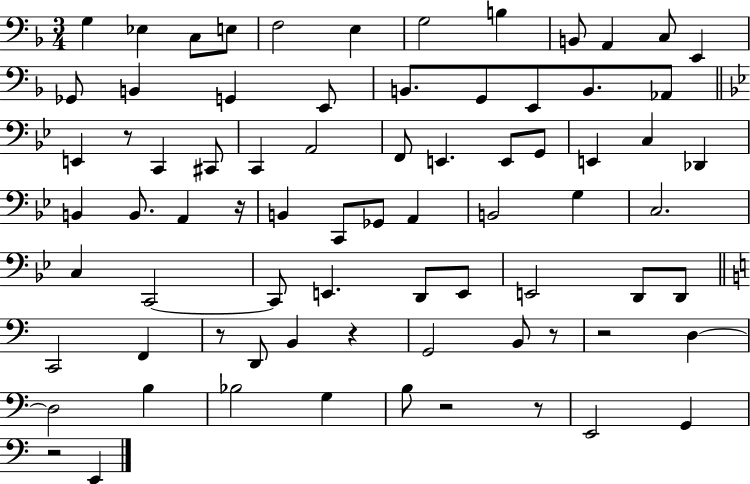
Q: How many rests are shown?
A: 9